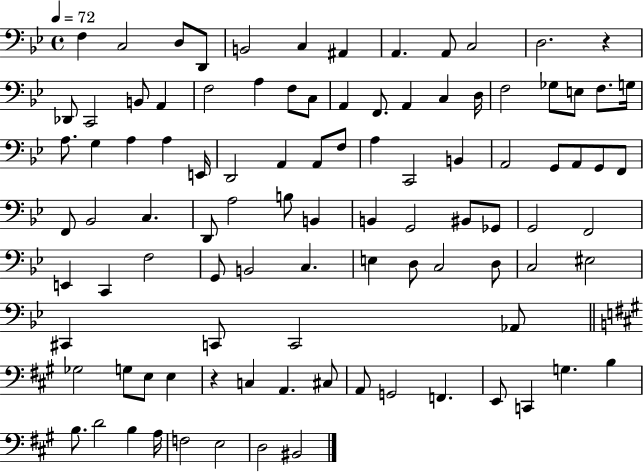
F3/q C3/h D3/e D2/e B2/h C3/q A#2/q A2/q. A2/e C3/h D3/h. R/q Db2/e C2/h B2/e A2/q F3/h A3/q F3/e C3/e A2/q F2/e. A2/q C3/q D3/s F3/h Gb3/e E3/e F3/e. G3/s A3/e. G3/q A3/q A3/q E2/s D2/h A2/q A2/e F3/e A3/q C2/h B2/q A2/h G2/e A2/e G2/e F2/e F2/e Bb2/h C3/q. D2/e A3/h B3/e B2/q B2/q G2/h B#2/e Gb2/e G2/h F2/h E2/q C2/q F3/h G2/e B2/h C3/q. E3/q D3/e C3/h D3/e C3/h E#3/h C#2/q C2/e C2/h Ab2/e Gb3/h G3/e E3/e E3/q R/q C3/q A2/q. C#3/e A2/e G2/h F2/q. E2/e C2/q G3/q. B3/q B3/e. D4/h B3/q A3/s F3/h E3/h D3/h B#2/h